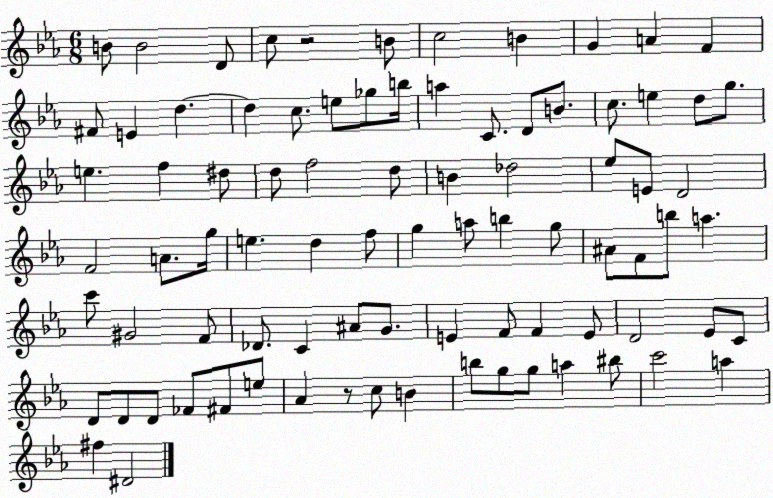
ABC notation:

X:1
T:
M:6/8
L:1/8
K:Eb
=B =B4 D | c z4 =B | c4 =B2 | G2 =A2 F2 |
^F =E2 d3- | d2 c3/2 =e _g =b/2 | =a2 C3/2 D =B3/2 | c3/2 =e2 d g3/2 |
=e3 f2 ^d | d f4 d | =B2 _d4 | e =E D4 |
F4 =A3/2 g/2 | =e3 d2 f | g2 =a =b2 g | ^A F =b =a3 |
c' ^G4 F | _D3/2 C2 ^A G3/2 | =E2 F F2 =E | D4 E C |
D D D _F ^F =e | A2 z c =B2 | =b g g =a2 ^b | c'4 =a2 |
^f2 ^D4 |]